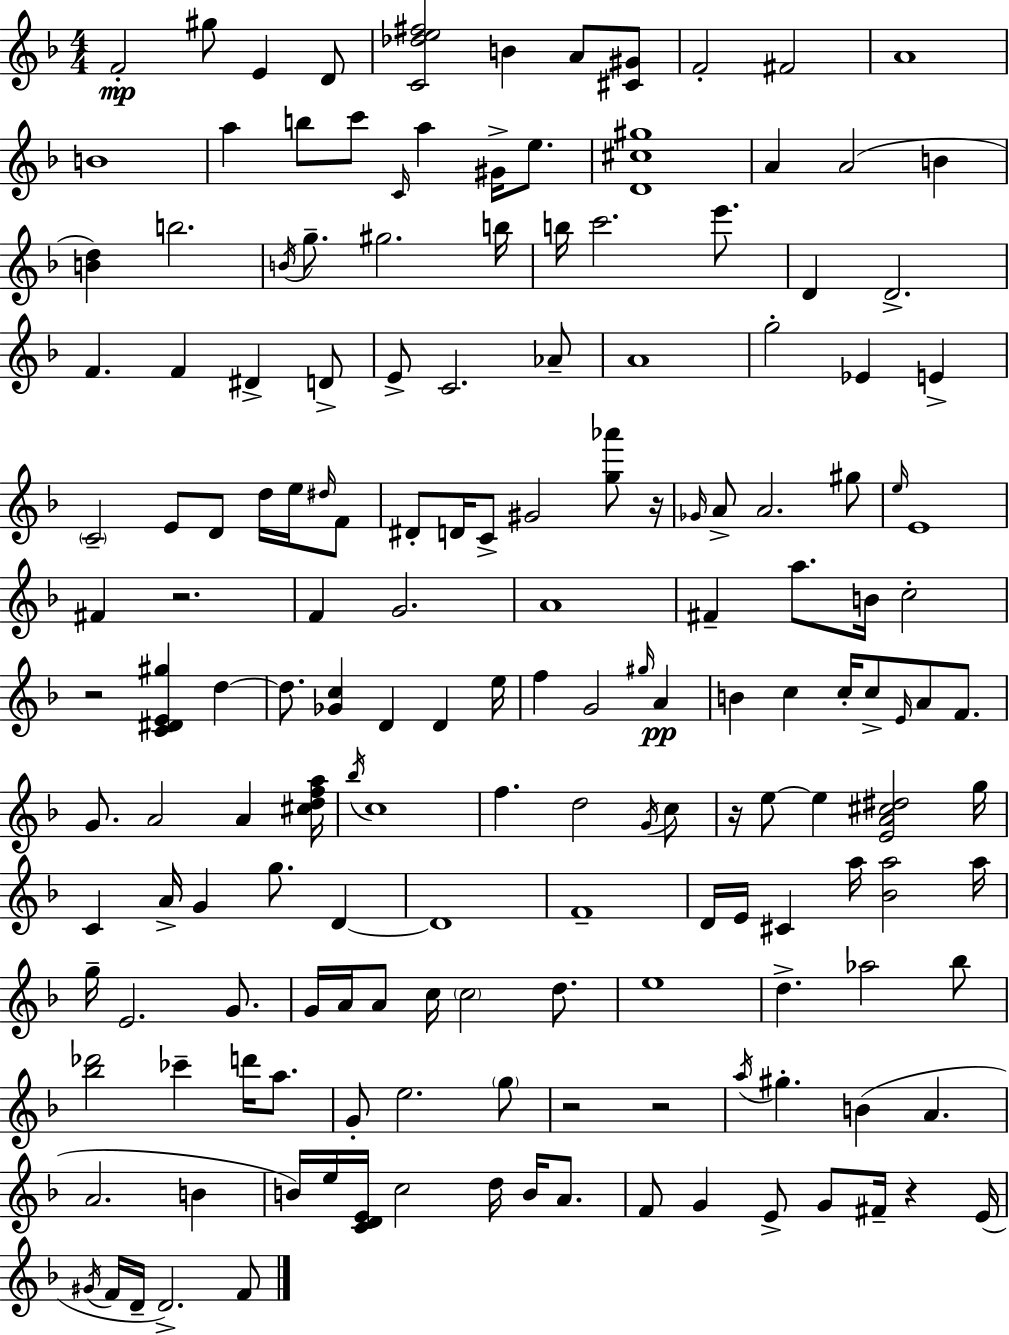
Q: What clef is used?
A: treble